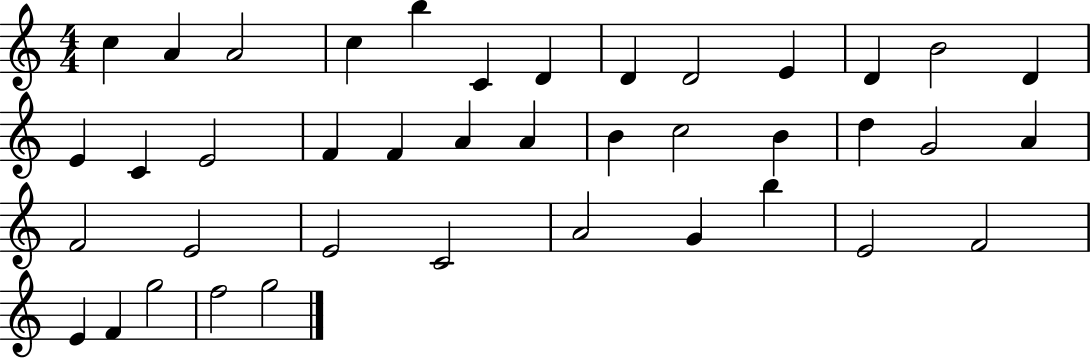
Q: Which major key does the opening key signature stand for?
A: C major